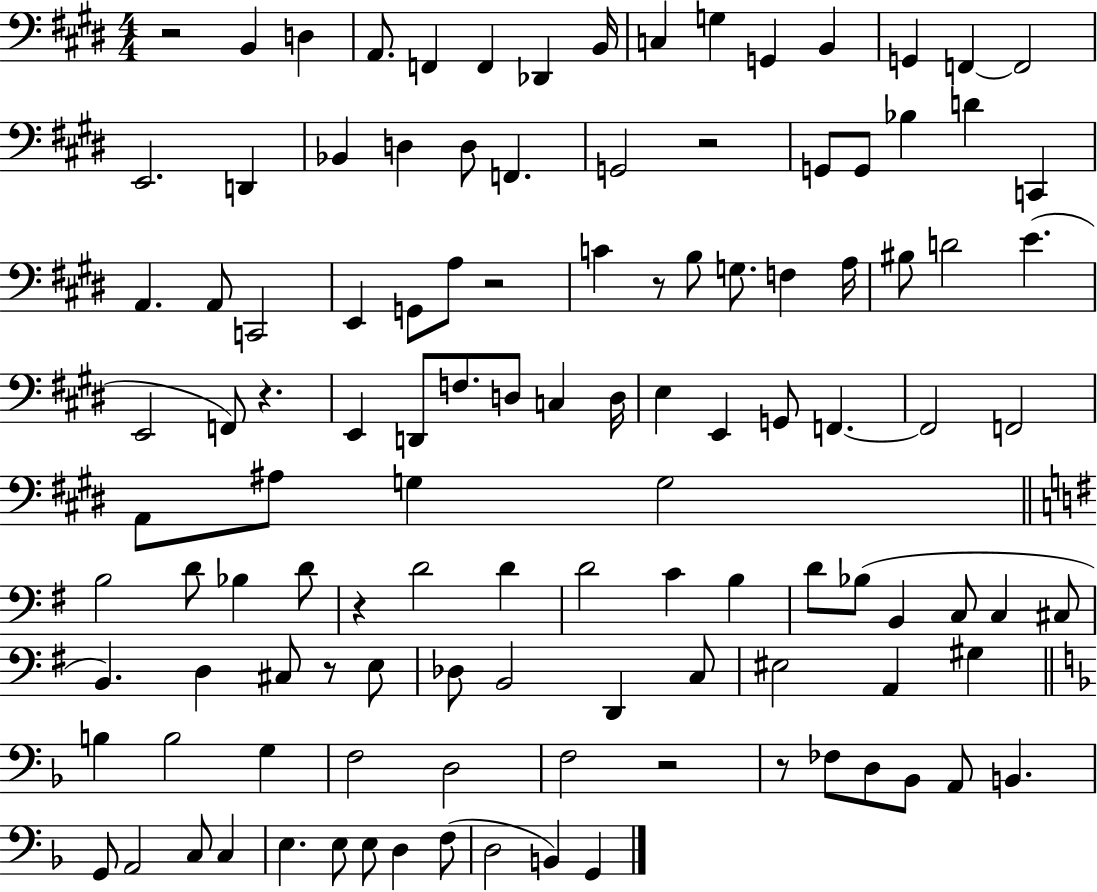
R/h B2/q D3/q A2/e. F2/q F2/q Db2/q B2/s C3/q G3/q G2/q B2/q G2/q F2/q F2/h E2/h. D2/q Bb2/q D3/q D3/e F2/q. G2/h R/h G2/e G2/e Bb3/q D4/q C2/q A2/q. A2/e C2/h E2/q G2/e A3/e R/h C4/q R/e B3/e G3/e. F3/q A3/s B#3/e D4/h E4/q. E2/h F2/e R/q. E2/q D2/e F3/e. D3/e C3/q D3/s E3/q E2/q G2/e F2/q. F2/h F2/h A2/e A#3/e G3/q G3/h B3/h D4/e Bb3/q D4/e R/q D4/h D4/q D4/h C4/q B3/q D4/e Bb3/e B2/q C3/e C3/q C#3/e B2/q. D3/q C#3/e R/e E3/e Db3/e B2/h D2/q C3/e E#3/h A2/q G#3/q B3/q B3/h G3/q F3/h D3/h F3/h R/h R/e Fb3/e D3/e Bb2/e A2/e B2/q. G2/e A2/h C3/e C3/q E3/q. E3/e E3/e D3/q F3/e D3/h B2/q G2/q